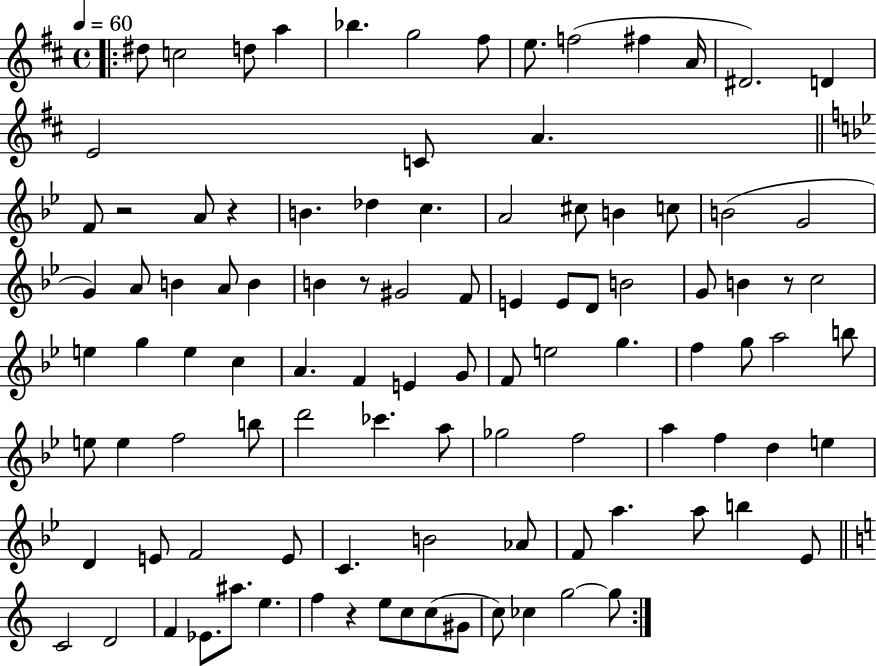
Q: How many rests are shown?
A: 5